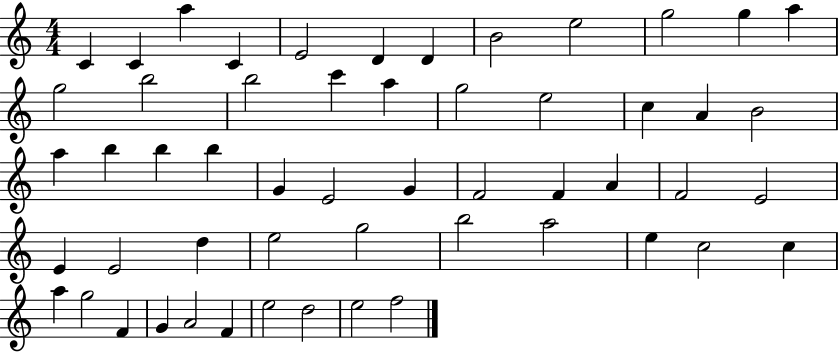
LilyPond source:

{
  \clef treble
  \numericTimeSignature
  \time 4/4
  \key c \major
  c'4 c'4 a''4 c'4 | e'2 d'4 d'4 | b'2 e''2 | g''2 g''4 a''4 | \break g''2 b''2 | b''2 c'''4 a''4 | g''2 e''2 | c''4 a'4 b'2 | \break a''4 b''4 b''4 b''4 | g'4 e'2 g'4 | f'2 f'4 a'4 | f'2 e'2 | \break e'4 e'2 d''4 | e''2 g''2 | b''2 a''2 | e''4 c''2 c''4 | \break a''4 g''2 f'4 | g'4 a'2 f'4 | e''2 d''2 | e''2 f''2 | \break \bar "|."
}